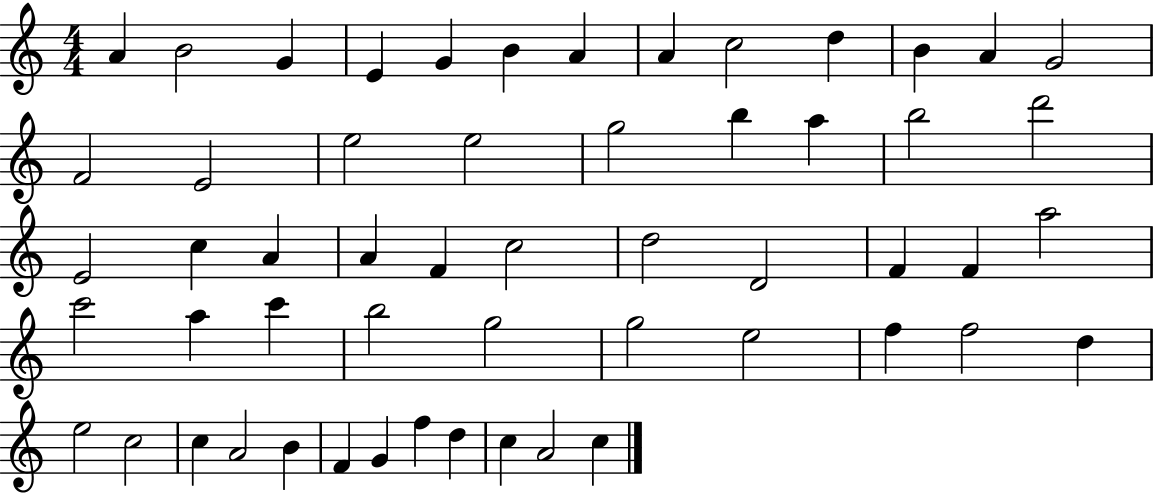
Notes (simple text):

A4/q B4/h G4/q E4/q G4/q B4/q A4/q A4/q C5/h D5/q B4/q A4/q G4/h F4/h E4/h E5/h E5/h G5/h B5/q A5/q B5/h D6/h E4/h C5/q A4/q A4/q F4/q C5/h D5/h D4/h F4/q F4/q A5/h C6/h A5/q C6/q B5/h G5/h G5/h E5/h F5/q F5/h D5/q E5/h C5/h C5/q A4/h B4/q F4/q G4/q F5/q D5/q C5/q A4/h C5/q